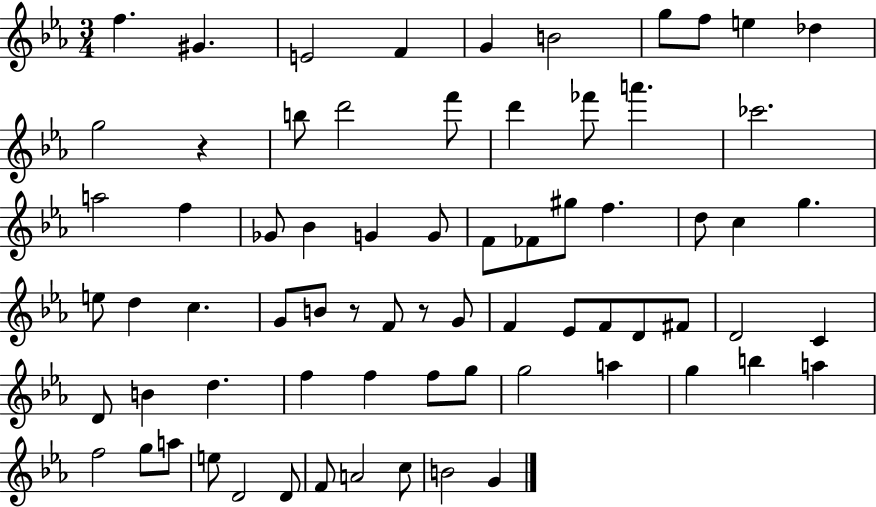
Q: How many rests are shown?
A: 3